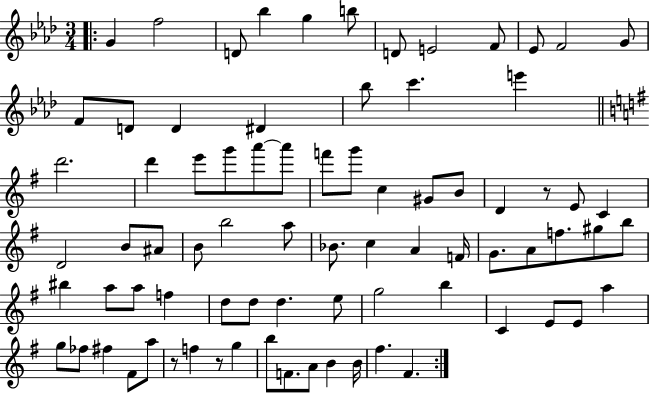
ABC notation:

X:1
T:
M:3/4
L:1/8
K:Ab
|: G2 f4 | =D b2 g2 =b | =D =E4 F | E F4 G |
F =D =D2 ^D2 | b c'3 =e'2 ||
K:G
d'6 | d'2 e' g' a'- a' | =f' g' c2 ^G B | D2 z E C2 |
D4 B ^A | B b4 a | _B3/2 c2 A2 =F/2 | G3/2 A =f3/2 ^g b |
^b2 a a =f2 | d d d3 e | g4 b2 | C2 E E a2 |
g _f ^f2 ^F a | z =f2 z g2 | b =F3/2 A B2 B/2 | f3 F3 :|